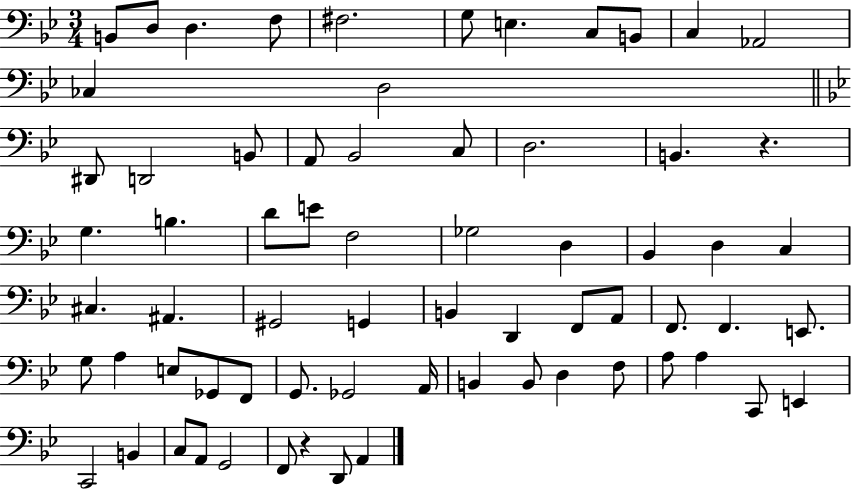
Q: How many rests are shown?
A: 2